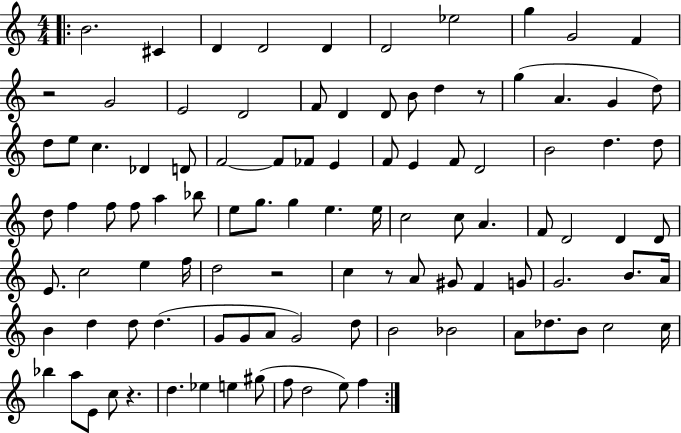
{
  \clef treble
  \numericTimeSignature
  \time 4/4
  \key c \major
  \repeat volta 2 { \bar ".|:" b'2. cis'4 | d'4 d'2 d'4 | d'2 ees''2 | g''4 g'2 f'4 | \break r2 g'2 | e'2 d'2 | f'8 d'4 d'8 b'8 d''4 r8 | g''4( a'4. g'4 d''8) | \break d''8 e''8 c''4. des'4 d'8 | f'2~ f'8 fes'8 e'4 | f'8 e'4 f'8 d'2 | b'2 d''4. d''8 | \break d''8 f''4 f''8 f''8 a''4 bes''8 | e''8 g''8. g''4 e''4. e''16 | c''2 c''8 a'4. | f'8 d'2 d'4 d'8 | \break e'8. c''2 e''4 f''16 | d''2 r2 | c''4 r8 a'8 gis'8 f'4 g'8 | g'2. b'8. a'16 | \break b'4 d''4 d''8 d''4.( | g'8 g'8 a'8 g'2) d''8 | b'2 bes'2 | a'8 des''8. b'8 c''2 c''16 | \break bes''4 a''8 e'8 c''8 r4. | d''4. ees''4 e''4 gis''8( | f''8 d''2 e''8) f''4 | }
}